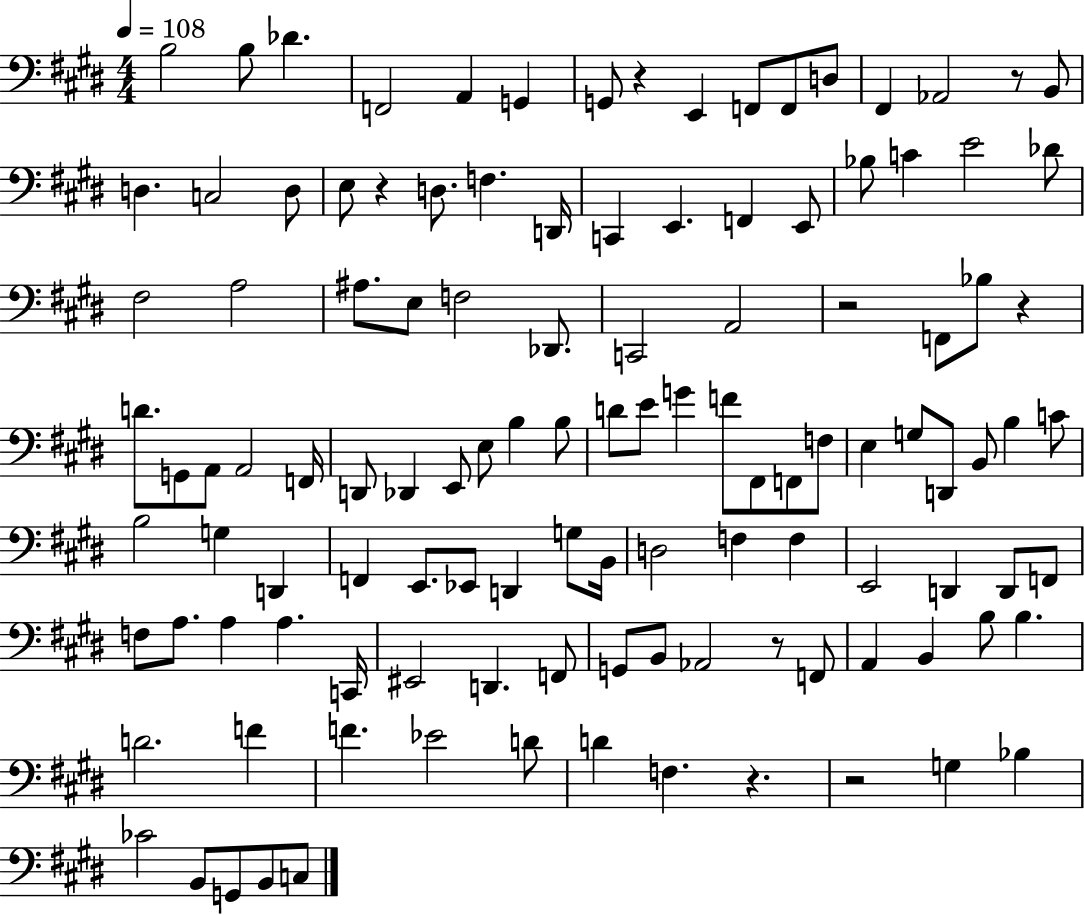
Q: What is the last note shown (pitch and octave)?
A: C3